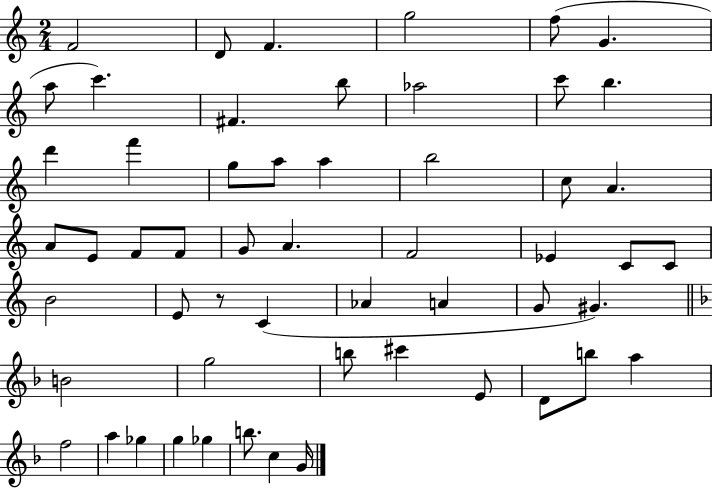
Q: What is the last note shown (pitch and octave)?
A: G4